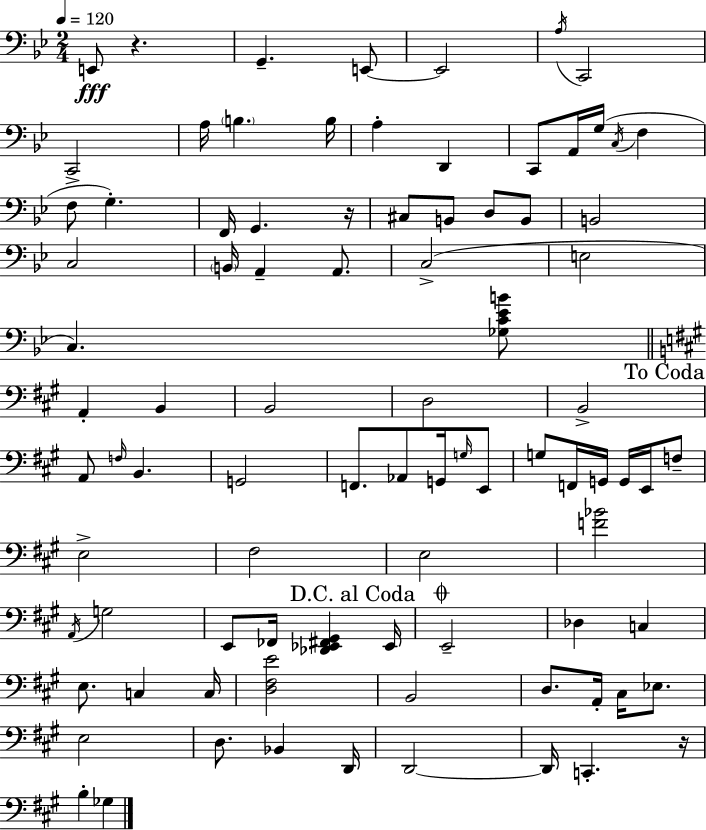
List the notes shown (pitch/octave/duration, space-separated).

E2/e R/q. G2/q. E2/e E2/h {A3/s} C2/h C2/h A3/s B3/q. B3/s A3/q D2/q C2/e A2/s G3/s {C3/s} F3/q F3/e G3/q. F2/s G2/q. R/s C#3/e B2/e D3/e B2/e B2/h C3/h B2/s A2/q A2/e. C3/h E3/h C3/q. [Gb3,C4,Eb4,B4]/e A2/q B2/q B2/h D3/h B2/h A2/e {F3/s} B2/q. G2/h F2/e. Ab2/e G2/s {G3/s} E2/e G3/e F2/s G2/s G2/s E2/s F3/e E3/h F#3/h E3/h [F4,Bb4]/h {A2/s} G3/h E2/e Fb2/s [Db2,Eb2,F#2,G#2]/q Eb2/s E2/h Db3/q C3/q E3/e. C3/q C3/s [D3,F#3,E4]/h B2/h D3/e. A2/s C#3/s Eb3/e. E3/h D3/e. Bb2/q D2/s D2/h D2/s C2/q. R/s B3/q Gb3/q